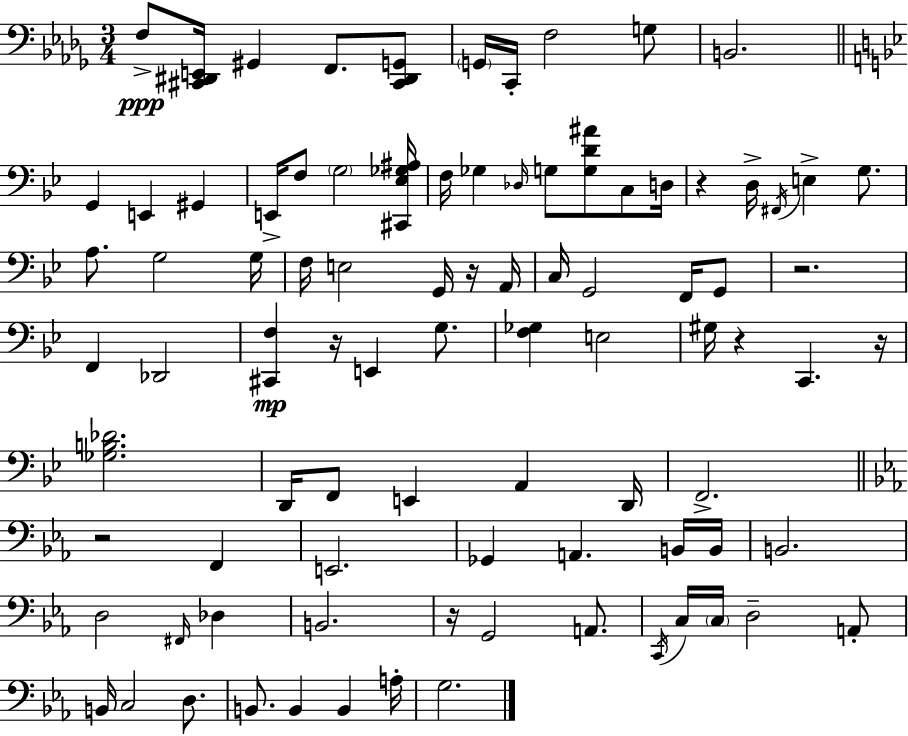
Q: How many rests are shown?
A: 8